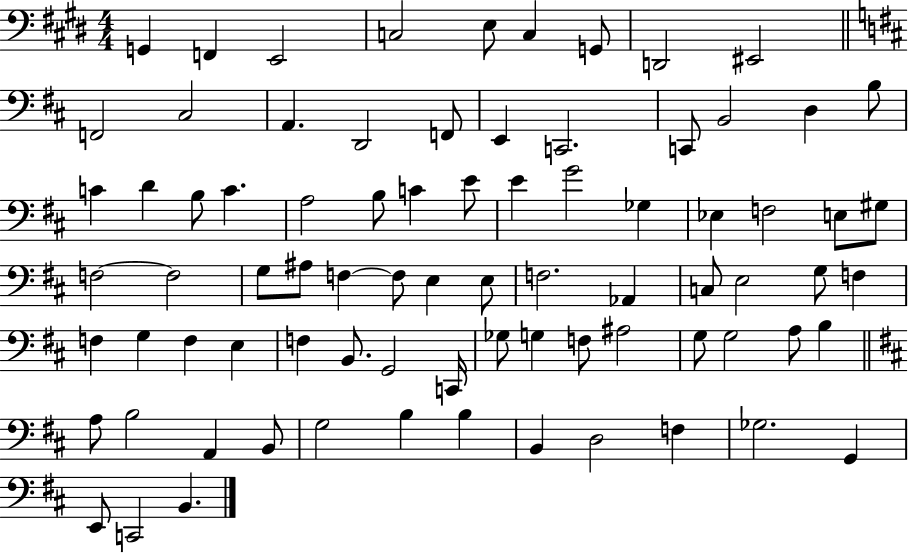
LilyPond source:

{
  \clef bass
  \numericTimeSignature
  \time 4/4
  \key e \major
  g,4 f,4 e,2 | c2 e8 c4 g,8 | d,2 eis,2 | \bar "||" \break \key d \major f,2 cis2 | a,4. d,2 f,8 | e,4 c,2. | c,8 b,2 d4 b8 | \break c'4 d'4 b8 c'4. | a2 b8 c'4 e'8 | e'4 g'2 ges4 | ees4 f2 e8 gis8 | \break f2~ f2 | g8 ais8 f4~ f8 e4 e8 | f2. aes,4 | c8 e2 g8 f4 | \break f4 g4 f4 e4 | f4 b,8. g,2 c,16 | ges8 g4 f8 ais2 | g8 g2 a8 b4 | \break \bar "||" \break \key b \minor a8 b2 a,4 b,8 | g2 b4 b4 | b,4 d2 f4 | ges2. g,4 | \break e,8 c,2 b,4. | \bar "|."
}